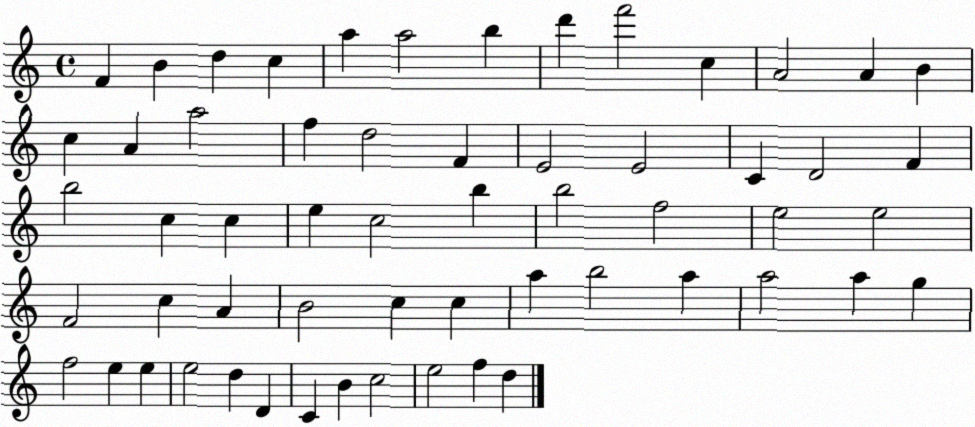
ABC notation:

X:1
T:
M:C
L:1/8
K:C
F2 B2 d2 c2 | a2 a4 b2 | d'2 f'4 c2 | A4 A2 B2 |
c2 A2 a4 | f2 d4 F2 | E4 E4 | C2 D4 F2 |
b4 c2 c2 | e2 c4 b2 | b4 f4 | e4 e4 |
F4 c2 A2 | B4 c2 c2 | a2 b4 a2 | a4 a2 g2 |
f4 e2 e2 | e4 d2 D2 | C2 B2 c4 | e4 f2 d2 |]